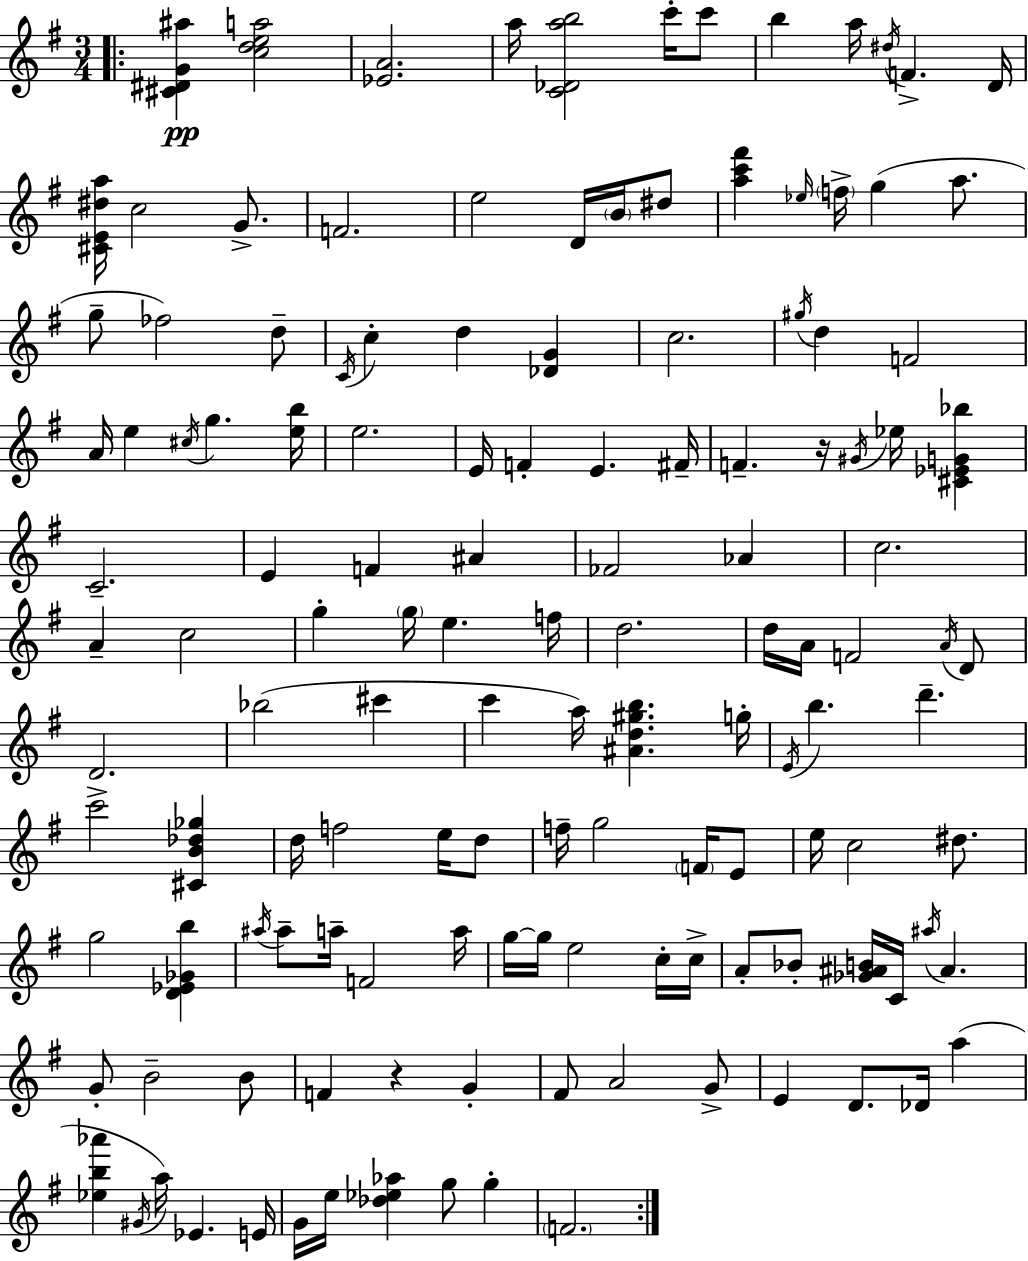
X:1
T:
M:3/4
L:1/8
K:G
|: !pp![^C^DG^a]2 [=c=de=a]4 | [_EA]6 | a/2 [C_Dab]4 .c'/2 c' | b2 a/2 {/^d/2} !accent!=F3 =D/2 |
[^CE^da]/2 =c4 !accent!G3/2 | =F6 | e4 D/2 B/2 ^d | [ac'f']2 {_e/2} !accent!=f/2 (g2 a3/2 |
!tenuto!g _f4) !tenuto!d | {/C/2} .c2 d2 [_DG]2 | c6 | {/^g/2} d2 =F4 |
A/2 e2 {/^c/2} g3 [eb]/2 | e6 | E/2 .=F2 E3 !tenuto!^F/2 | !tenuto!=F3 z/2 {/^G/2} _e/2 [^C_E=G_b]2 |
!tenuto!C6 | E2 =F2 ^A2 | _F4 _A2 | c6 |
!tenuto!A2 c4 | .g2 g/2 e3 =f/2 | d6 | d/2 A/2 =F4 {/A/2} D |
D6 | (_b4 ^c'2 | c'2 a/2) [^Ad^gb]3 .=g/2 | {/E/2} b3 !tenuto!d'3 |
!accent!c'4 [^CB_d_g]2 | d/2 =f4 e/2 d | !tenuto!=f/2 g4 =F/2 E | e/2 c4 ^d3/2 |
g4 [D_E_Gb]2 | {/^a/2} !tenuto!^a !tenuto!=a/2 =F4 =a/2 | g/2- g/2 e4 .c/2 !accent!c/2 | .A ._B [_G^A=B]/2 C/2 {/^a/2} ^A3 |
.G !tenuto!B4 B | =F2 z2 .G2 | F A4 !accent!G | E2 D3/2 _D/2 (a2 |
[_eb_a']2 {/^G/2} =a/2) _E3 =E/2 | G/2 e/2 [_d_e_a]2 g .g2 | =F6 :|